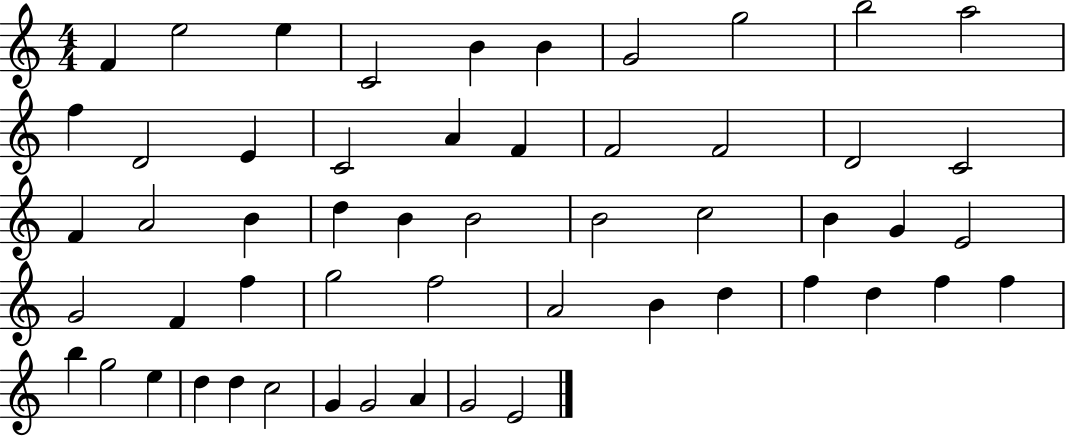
X:1
T:
M:4/4
L:1/8
K:C
F2 e4 e2 | C4 B2 B2 | G4 g4 | b4 a4 |
f2 D4 E2 | C4 A2 F2 | F4 F4 | D4 C4 |
F2 A4 B2 | d2 B2 B4 | B4 c4 | B2 G2 E4 |
G4 F2 f2 | g4 f4 | A4 B2 d2 | f2 d2 f2 f2 |
b2 g4 e2 | d2 d2 c4 | G2 G4 A2 | G4 E4 |]